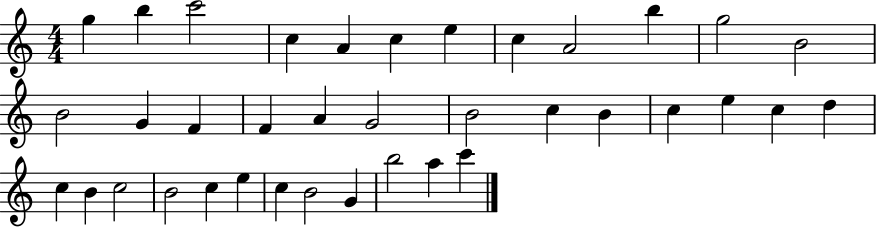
G5/q B5/q C6/h C5/q A4/q C5/q E5/q C5/q A4/h B5/q G5/h B4/h B4/h G4/q F4/q F4/q A4/q G4/h B4/h C5/q B4/q C5/q E5/q C5/q D5/q C5/q B4/q C5/h B4/h C5/q E5/q C5/q B4/h G4/q B5/h A5/q C6/q